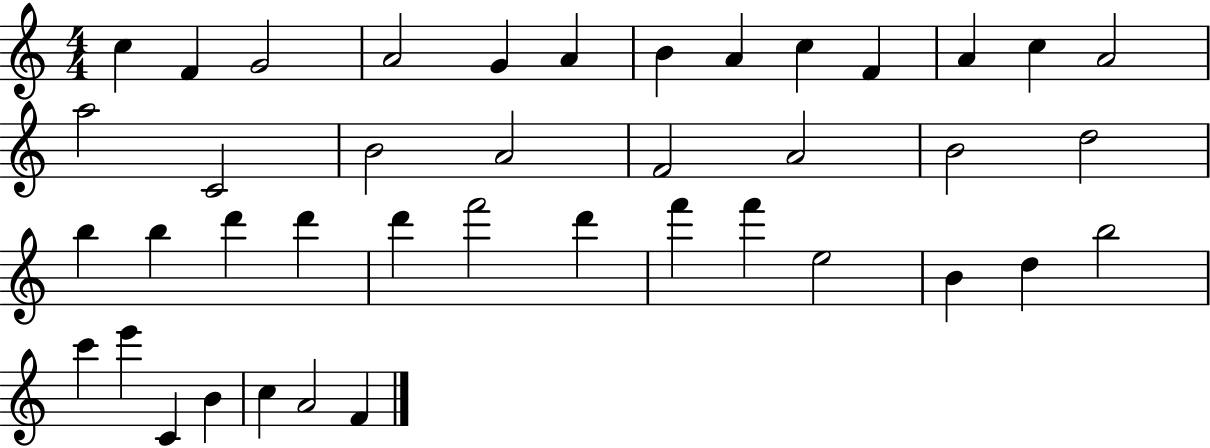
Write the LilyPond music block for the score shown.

{
  \clef treble
  \numericTimeSignature
  \time 4/4
  \key c \major
  c''4 f'4 g'2 | a'2 g'4 a'4 | b'4 a'4 c''4 f'4 | a'4 c''4 a'2 | \break a''2 c'2 | b'2 a'2 | f'2 a'2 | b'2 d''2 | \break b''4 b''4 d'''4 d'''4 | d'''4 f'''2 d'''4 | f'''4 f'''4 e''2 | b'4 d''4 b''2 | \break c'''4 e'''4 c'4 b'4 | c''4 a'2 f'4 | \bar "|."
}